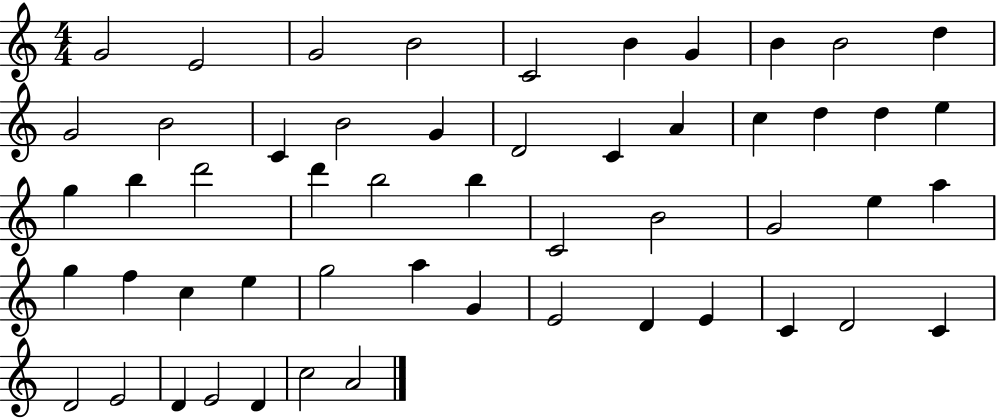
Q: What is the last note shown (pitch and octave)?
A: A4